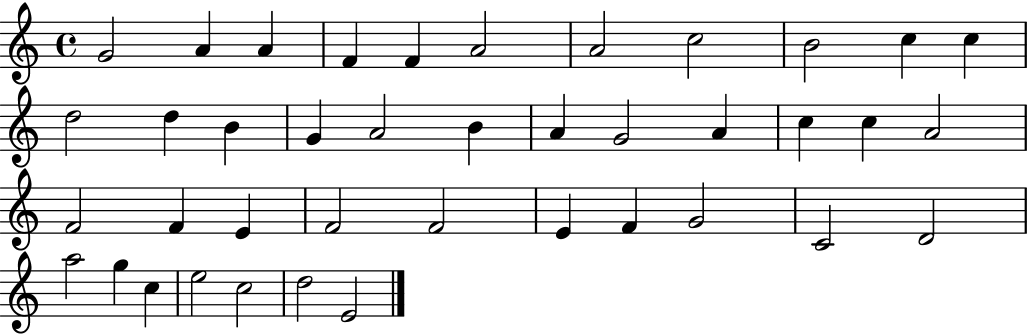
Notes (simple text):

G4/h A4/q A4/q F4/q F4/q A4/h A4/h C5/h B4/h C5/q C5/q D5/h D5/q B4/q G4/q A4/h B4/q A4/q G4/h A4/q C5/q C5/q A4/h F4/h F4/q E4/q F4/h F4/h E4/q F4/q G4/h C4/h D4/h A5/h G5/q C5/q E5/h C5/h D5/h E4/h